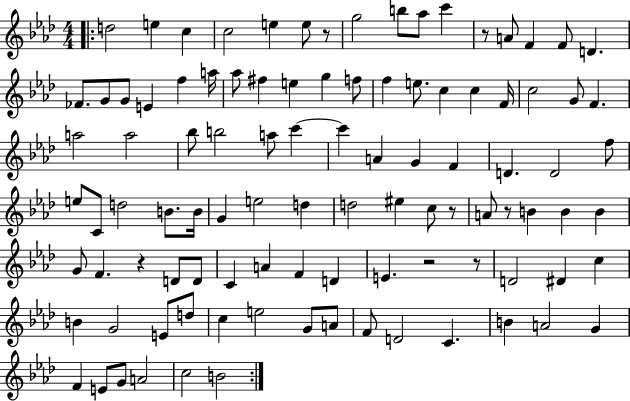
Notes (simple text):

D5/h E5/q C5/q C5/h E5/q E5/e R/e G5/h B5/e Ab5/e C6/q R/e A4/e F4/q F4/e D4/q. Fb4/e. G4/e G4/e E4/q F5/q A5/s Ab5/e F#5/q E5/q G5/q F5/e F5/q E5/e. C5/q C5/q F4/s C5/h G4/e F4/q. A5/h A5/h Bb5/e B5/h A5/e C6/q C6/q A4/q G4/q F4/q D4/q. D4/h F5/e E5/e C4/e D5/h B4/e. B4/s G4/q E5/h D5/q D5/h E#5/q C5/e R/e A4/e R/e B4/q B4/q B4/q G4/e F4/q. R/q D4/e D4/e C4/q A4/q F4/q D4/q E4/q. R/h R/e D4/h D#4/q C5/q B4/q G4/h E4/e D5/e C5/q E5/h G4/e A4/e F4/e D4/h C4/q. B4/q A4/h G4/q F4/q E4/e G4/e A4/h C5/h B4/h